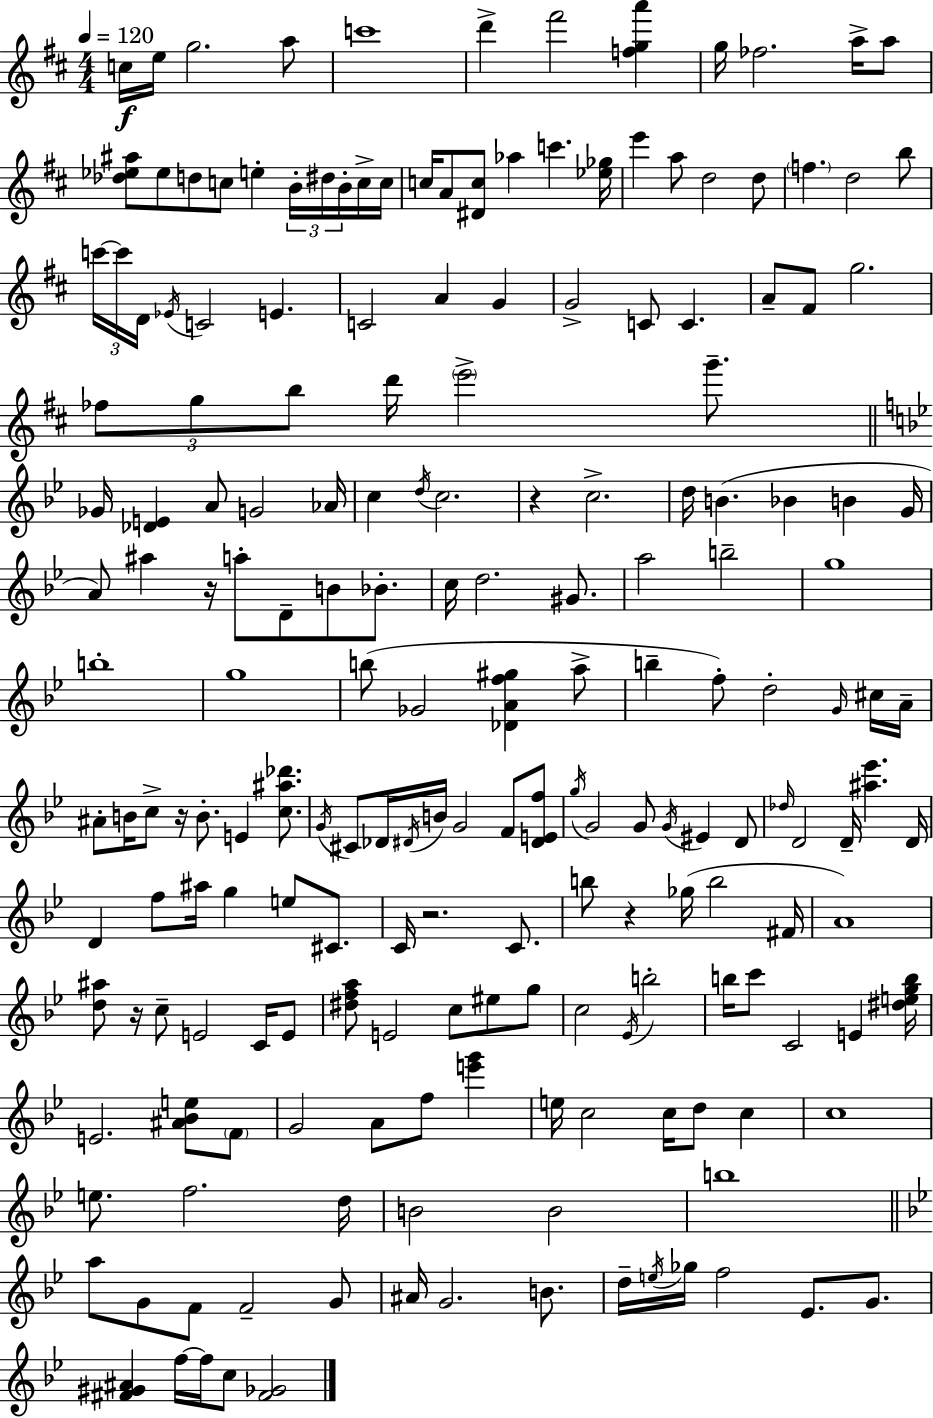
C5/s E5/s G5/h. A5/e C6/w D6/q F#6/h [F5,G5,A6]/q G5/s Fb5/h. A5/s A5/e [Db5,Eb5,A#5]/e Eb5/e D5/e C5/e E5/q 3(B4/s D#5/s B4/s) C5/s C5/s C5/s A4/e [D#4,C5]/e Ab5/q C6/q. [Eb5,Gb5]/s E6/q A5/e D5/h D5/e F5/q. D5/h B5/e 3(C6/s C6/s D4/s) {Eb4/s} C4/h E4/q. C4/h A4/q G4/q G4/h C4/e C4/q. A4/e F#4/e G5/h. 3(Fb5/e G5/e B5/e) D6/s E6/h G6/e. Gb4/s [Db4,E4]/q A4/e G4/h Ab4/s C5/q {D5/s} C5/h. R/q C5/h. D5/s B4/q. Bb4/q B4/q G4/s A4/e A#5/q R/s A5/e D4/e B4/e Bb4/e. C5/s D5/h. G#4/e. A5/h B5/h G5/w B5/w G5/w B5/e Gb4/h [Db4,A4,F5,G#5]/q A5/e B5/q F5/e D5/h {G4/s} C#5/s A4/s A#4/e B4/s C5/e R/s B4/e. E4/q [C5,A#5,Db6]/e. {G4/s} C#4/e Db4/s {D#4/s} B4/s G4/h F4/e [D#4,E4,F5]/e {G5/s} G4/h G4/e {G4/s} E#4/q D4/e {Db5/s} D4/h D4/s [A#5,Eb6]/q. D4/s D4/q F5/e A#5/s G5/q E5/e C#4/e. C4/s R/h. C4/e. B5/e R/q Gb5/s B5/h F#4/s A4/w [D5,A#5]/e R/s C5/e E4/h C4/s E4/e [D#5,F5,A5]/e E4/h C5/e E#5/e G5/e C5/h {Eb4/s} B5/h B5/s C6/e C4/h E4/q [D#5,E5,G5,B5]/s E4/h. [A#4,Bb4,E5]/e F4/e G4/h A4/e F5/e [E6,G6]/q E5/s C5/h C5/s D5/e C5/q C5/w E5/e. F5/h. D5/s B4/h B4/h B5/w A5/e G4/e F4/e F4/h G4/e A#4/s G4/h. B4/e. D5/s {E5/s} Gb5/s F5/h Eb4/e. G4/e. [F#4,G#4,A#4]/q F5/s F5/s C5/e [F#4,Gb4]/h